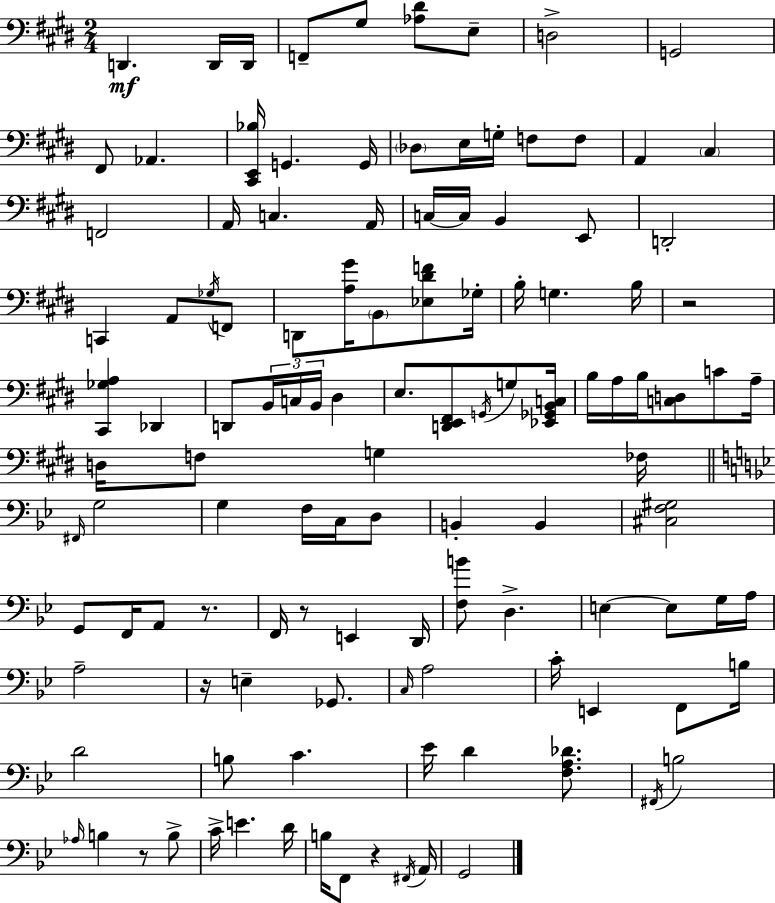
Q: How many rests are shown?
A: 6